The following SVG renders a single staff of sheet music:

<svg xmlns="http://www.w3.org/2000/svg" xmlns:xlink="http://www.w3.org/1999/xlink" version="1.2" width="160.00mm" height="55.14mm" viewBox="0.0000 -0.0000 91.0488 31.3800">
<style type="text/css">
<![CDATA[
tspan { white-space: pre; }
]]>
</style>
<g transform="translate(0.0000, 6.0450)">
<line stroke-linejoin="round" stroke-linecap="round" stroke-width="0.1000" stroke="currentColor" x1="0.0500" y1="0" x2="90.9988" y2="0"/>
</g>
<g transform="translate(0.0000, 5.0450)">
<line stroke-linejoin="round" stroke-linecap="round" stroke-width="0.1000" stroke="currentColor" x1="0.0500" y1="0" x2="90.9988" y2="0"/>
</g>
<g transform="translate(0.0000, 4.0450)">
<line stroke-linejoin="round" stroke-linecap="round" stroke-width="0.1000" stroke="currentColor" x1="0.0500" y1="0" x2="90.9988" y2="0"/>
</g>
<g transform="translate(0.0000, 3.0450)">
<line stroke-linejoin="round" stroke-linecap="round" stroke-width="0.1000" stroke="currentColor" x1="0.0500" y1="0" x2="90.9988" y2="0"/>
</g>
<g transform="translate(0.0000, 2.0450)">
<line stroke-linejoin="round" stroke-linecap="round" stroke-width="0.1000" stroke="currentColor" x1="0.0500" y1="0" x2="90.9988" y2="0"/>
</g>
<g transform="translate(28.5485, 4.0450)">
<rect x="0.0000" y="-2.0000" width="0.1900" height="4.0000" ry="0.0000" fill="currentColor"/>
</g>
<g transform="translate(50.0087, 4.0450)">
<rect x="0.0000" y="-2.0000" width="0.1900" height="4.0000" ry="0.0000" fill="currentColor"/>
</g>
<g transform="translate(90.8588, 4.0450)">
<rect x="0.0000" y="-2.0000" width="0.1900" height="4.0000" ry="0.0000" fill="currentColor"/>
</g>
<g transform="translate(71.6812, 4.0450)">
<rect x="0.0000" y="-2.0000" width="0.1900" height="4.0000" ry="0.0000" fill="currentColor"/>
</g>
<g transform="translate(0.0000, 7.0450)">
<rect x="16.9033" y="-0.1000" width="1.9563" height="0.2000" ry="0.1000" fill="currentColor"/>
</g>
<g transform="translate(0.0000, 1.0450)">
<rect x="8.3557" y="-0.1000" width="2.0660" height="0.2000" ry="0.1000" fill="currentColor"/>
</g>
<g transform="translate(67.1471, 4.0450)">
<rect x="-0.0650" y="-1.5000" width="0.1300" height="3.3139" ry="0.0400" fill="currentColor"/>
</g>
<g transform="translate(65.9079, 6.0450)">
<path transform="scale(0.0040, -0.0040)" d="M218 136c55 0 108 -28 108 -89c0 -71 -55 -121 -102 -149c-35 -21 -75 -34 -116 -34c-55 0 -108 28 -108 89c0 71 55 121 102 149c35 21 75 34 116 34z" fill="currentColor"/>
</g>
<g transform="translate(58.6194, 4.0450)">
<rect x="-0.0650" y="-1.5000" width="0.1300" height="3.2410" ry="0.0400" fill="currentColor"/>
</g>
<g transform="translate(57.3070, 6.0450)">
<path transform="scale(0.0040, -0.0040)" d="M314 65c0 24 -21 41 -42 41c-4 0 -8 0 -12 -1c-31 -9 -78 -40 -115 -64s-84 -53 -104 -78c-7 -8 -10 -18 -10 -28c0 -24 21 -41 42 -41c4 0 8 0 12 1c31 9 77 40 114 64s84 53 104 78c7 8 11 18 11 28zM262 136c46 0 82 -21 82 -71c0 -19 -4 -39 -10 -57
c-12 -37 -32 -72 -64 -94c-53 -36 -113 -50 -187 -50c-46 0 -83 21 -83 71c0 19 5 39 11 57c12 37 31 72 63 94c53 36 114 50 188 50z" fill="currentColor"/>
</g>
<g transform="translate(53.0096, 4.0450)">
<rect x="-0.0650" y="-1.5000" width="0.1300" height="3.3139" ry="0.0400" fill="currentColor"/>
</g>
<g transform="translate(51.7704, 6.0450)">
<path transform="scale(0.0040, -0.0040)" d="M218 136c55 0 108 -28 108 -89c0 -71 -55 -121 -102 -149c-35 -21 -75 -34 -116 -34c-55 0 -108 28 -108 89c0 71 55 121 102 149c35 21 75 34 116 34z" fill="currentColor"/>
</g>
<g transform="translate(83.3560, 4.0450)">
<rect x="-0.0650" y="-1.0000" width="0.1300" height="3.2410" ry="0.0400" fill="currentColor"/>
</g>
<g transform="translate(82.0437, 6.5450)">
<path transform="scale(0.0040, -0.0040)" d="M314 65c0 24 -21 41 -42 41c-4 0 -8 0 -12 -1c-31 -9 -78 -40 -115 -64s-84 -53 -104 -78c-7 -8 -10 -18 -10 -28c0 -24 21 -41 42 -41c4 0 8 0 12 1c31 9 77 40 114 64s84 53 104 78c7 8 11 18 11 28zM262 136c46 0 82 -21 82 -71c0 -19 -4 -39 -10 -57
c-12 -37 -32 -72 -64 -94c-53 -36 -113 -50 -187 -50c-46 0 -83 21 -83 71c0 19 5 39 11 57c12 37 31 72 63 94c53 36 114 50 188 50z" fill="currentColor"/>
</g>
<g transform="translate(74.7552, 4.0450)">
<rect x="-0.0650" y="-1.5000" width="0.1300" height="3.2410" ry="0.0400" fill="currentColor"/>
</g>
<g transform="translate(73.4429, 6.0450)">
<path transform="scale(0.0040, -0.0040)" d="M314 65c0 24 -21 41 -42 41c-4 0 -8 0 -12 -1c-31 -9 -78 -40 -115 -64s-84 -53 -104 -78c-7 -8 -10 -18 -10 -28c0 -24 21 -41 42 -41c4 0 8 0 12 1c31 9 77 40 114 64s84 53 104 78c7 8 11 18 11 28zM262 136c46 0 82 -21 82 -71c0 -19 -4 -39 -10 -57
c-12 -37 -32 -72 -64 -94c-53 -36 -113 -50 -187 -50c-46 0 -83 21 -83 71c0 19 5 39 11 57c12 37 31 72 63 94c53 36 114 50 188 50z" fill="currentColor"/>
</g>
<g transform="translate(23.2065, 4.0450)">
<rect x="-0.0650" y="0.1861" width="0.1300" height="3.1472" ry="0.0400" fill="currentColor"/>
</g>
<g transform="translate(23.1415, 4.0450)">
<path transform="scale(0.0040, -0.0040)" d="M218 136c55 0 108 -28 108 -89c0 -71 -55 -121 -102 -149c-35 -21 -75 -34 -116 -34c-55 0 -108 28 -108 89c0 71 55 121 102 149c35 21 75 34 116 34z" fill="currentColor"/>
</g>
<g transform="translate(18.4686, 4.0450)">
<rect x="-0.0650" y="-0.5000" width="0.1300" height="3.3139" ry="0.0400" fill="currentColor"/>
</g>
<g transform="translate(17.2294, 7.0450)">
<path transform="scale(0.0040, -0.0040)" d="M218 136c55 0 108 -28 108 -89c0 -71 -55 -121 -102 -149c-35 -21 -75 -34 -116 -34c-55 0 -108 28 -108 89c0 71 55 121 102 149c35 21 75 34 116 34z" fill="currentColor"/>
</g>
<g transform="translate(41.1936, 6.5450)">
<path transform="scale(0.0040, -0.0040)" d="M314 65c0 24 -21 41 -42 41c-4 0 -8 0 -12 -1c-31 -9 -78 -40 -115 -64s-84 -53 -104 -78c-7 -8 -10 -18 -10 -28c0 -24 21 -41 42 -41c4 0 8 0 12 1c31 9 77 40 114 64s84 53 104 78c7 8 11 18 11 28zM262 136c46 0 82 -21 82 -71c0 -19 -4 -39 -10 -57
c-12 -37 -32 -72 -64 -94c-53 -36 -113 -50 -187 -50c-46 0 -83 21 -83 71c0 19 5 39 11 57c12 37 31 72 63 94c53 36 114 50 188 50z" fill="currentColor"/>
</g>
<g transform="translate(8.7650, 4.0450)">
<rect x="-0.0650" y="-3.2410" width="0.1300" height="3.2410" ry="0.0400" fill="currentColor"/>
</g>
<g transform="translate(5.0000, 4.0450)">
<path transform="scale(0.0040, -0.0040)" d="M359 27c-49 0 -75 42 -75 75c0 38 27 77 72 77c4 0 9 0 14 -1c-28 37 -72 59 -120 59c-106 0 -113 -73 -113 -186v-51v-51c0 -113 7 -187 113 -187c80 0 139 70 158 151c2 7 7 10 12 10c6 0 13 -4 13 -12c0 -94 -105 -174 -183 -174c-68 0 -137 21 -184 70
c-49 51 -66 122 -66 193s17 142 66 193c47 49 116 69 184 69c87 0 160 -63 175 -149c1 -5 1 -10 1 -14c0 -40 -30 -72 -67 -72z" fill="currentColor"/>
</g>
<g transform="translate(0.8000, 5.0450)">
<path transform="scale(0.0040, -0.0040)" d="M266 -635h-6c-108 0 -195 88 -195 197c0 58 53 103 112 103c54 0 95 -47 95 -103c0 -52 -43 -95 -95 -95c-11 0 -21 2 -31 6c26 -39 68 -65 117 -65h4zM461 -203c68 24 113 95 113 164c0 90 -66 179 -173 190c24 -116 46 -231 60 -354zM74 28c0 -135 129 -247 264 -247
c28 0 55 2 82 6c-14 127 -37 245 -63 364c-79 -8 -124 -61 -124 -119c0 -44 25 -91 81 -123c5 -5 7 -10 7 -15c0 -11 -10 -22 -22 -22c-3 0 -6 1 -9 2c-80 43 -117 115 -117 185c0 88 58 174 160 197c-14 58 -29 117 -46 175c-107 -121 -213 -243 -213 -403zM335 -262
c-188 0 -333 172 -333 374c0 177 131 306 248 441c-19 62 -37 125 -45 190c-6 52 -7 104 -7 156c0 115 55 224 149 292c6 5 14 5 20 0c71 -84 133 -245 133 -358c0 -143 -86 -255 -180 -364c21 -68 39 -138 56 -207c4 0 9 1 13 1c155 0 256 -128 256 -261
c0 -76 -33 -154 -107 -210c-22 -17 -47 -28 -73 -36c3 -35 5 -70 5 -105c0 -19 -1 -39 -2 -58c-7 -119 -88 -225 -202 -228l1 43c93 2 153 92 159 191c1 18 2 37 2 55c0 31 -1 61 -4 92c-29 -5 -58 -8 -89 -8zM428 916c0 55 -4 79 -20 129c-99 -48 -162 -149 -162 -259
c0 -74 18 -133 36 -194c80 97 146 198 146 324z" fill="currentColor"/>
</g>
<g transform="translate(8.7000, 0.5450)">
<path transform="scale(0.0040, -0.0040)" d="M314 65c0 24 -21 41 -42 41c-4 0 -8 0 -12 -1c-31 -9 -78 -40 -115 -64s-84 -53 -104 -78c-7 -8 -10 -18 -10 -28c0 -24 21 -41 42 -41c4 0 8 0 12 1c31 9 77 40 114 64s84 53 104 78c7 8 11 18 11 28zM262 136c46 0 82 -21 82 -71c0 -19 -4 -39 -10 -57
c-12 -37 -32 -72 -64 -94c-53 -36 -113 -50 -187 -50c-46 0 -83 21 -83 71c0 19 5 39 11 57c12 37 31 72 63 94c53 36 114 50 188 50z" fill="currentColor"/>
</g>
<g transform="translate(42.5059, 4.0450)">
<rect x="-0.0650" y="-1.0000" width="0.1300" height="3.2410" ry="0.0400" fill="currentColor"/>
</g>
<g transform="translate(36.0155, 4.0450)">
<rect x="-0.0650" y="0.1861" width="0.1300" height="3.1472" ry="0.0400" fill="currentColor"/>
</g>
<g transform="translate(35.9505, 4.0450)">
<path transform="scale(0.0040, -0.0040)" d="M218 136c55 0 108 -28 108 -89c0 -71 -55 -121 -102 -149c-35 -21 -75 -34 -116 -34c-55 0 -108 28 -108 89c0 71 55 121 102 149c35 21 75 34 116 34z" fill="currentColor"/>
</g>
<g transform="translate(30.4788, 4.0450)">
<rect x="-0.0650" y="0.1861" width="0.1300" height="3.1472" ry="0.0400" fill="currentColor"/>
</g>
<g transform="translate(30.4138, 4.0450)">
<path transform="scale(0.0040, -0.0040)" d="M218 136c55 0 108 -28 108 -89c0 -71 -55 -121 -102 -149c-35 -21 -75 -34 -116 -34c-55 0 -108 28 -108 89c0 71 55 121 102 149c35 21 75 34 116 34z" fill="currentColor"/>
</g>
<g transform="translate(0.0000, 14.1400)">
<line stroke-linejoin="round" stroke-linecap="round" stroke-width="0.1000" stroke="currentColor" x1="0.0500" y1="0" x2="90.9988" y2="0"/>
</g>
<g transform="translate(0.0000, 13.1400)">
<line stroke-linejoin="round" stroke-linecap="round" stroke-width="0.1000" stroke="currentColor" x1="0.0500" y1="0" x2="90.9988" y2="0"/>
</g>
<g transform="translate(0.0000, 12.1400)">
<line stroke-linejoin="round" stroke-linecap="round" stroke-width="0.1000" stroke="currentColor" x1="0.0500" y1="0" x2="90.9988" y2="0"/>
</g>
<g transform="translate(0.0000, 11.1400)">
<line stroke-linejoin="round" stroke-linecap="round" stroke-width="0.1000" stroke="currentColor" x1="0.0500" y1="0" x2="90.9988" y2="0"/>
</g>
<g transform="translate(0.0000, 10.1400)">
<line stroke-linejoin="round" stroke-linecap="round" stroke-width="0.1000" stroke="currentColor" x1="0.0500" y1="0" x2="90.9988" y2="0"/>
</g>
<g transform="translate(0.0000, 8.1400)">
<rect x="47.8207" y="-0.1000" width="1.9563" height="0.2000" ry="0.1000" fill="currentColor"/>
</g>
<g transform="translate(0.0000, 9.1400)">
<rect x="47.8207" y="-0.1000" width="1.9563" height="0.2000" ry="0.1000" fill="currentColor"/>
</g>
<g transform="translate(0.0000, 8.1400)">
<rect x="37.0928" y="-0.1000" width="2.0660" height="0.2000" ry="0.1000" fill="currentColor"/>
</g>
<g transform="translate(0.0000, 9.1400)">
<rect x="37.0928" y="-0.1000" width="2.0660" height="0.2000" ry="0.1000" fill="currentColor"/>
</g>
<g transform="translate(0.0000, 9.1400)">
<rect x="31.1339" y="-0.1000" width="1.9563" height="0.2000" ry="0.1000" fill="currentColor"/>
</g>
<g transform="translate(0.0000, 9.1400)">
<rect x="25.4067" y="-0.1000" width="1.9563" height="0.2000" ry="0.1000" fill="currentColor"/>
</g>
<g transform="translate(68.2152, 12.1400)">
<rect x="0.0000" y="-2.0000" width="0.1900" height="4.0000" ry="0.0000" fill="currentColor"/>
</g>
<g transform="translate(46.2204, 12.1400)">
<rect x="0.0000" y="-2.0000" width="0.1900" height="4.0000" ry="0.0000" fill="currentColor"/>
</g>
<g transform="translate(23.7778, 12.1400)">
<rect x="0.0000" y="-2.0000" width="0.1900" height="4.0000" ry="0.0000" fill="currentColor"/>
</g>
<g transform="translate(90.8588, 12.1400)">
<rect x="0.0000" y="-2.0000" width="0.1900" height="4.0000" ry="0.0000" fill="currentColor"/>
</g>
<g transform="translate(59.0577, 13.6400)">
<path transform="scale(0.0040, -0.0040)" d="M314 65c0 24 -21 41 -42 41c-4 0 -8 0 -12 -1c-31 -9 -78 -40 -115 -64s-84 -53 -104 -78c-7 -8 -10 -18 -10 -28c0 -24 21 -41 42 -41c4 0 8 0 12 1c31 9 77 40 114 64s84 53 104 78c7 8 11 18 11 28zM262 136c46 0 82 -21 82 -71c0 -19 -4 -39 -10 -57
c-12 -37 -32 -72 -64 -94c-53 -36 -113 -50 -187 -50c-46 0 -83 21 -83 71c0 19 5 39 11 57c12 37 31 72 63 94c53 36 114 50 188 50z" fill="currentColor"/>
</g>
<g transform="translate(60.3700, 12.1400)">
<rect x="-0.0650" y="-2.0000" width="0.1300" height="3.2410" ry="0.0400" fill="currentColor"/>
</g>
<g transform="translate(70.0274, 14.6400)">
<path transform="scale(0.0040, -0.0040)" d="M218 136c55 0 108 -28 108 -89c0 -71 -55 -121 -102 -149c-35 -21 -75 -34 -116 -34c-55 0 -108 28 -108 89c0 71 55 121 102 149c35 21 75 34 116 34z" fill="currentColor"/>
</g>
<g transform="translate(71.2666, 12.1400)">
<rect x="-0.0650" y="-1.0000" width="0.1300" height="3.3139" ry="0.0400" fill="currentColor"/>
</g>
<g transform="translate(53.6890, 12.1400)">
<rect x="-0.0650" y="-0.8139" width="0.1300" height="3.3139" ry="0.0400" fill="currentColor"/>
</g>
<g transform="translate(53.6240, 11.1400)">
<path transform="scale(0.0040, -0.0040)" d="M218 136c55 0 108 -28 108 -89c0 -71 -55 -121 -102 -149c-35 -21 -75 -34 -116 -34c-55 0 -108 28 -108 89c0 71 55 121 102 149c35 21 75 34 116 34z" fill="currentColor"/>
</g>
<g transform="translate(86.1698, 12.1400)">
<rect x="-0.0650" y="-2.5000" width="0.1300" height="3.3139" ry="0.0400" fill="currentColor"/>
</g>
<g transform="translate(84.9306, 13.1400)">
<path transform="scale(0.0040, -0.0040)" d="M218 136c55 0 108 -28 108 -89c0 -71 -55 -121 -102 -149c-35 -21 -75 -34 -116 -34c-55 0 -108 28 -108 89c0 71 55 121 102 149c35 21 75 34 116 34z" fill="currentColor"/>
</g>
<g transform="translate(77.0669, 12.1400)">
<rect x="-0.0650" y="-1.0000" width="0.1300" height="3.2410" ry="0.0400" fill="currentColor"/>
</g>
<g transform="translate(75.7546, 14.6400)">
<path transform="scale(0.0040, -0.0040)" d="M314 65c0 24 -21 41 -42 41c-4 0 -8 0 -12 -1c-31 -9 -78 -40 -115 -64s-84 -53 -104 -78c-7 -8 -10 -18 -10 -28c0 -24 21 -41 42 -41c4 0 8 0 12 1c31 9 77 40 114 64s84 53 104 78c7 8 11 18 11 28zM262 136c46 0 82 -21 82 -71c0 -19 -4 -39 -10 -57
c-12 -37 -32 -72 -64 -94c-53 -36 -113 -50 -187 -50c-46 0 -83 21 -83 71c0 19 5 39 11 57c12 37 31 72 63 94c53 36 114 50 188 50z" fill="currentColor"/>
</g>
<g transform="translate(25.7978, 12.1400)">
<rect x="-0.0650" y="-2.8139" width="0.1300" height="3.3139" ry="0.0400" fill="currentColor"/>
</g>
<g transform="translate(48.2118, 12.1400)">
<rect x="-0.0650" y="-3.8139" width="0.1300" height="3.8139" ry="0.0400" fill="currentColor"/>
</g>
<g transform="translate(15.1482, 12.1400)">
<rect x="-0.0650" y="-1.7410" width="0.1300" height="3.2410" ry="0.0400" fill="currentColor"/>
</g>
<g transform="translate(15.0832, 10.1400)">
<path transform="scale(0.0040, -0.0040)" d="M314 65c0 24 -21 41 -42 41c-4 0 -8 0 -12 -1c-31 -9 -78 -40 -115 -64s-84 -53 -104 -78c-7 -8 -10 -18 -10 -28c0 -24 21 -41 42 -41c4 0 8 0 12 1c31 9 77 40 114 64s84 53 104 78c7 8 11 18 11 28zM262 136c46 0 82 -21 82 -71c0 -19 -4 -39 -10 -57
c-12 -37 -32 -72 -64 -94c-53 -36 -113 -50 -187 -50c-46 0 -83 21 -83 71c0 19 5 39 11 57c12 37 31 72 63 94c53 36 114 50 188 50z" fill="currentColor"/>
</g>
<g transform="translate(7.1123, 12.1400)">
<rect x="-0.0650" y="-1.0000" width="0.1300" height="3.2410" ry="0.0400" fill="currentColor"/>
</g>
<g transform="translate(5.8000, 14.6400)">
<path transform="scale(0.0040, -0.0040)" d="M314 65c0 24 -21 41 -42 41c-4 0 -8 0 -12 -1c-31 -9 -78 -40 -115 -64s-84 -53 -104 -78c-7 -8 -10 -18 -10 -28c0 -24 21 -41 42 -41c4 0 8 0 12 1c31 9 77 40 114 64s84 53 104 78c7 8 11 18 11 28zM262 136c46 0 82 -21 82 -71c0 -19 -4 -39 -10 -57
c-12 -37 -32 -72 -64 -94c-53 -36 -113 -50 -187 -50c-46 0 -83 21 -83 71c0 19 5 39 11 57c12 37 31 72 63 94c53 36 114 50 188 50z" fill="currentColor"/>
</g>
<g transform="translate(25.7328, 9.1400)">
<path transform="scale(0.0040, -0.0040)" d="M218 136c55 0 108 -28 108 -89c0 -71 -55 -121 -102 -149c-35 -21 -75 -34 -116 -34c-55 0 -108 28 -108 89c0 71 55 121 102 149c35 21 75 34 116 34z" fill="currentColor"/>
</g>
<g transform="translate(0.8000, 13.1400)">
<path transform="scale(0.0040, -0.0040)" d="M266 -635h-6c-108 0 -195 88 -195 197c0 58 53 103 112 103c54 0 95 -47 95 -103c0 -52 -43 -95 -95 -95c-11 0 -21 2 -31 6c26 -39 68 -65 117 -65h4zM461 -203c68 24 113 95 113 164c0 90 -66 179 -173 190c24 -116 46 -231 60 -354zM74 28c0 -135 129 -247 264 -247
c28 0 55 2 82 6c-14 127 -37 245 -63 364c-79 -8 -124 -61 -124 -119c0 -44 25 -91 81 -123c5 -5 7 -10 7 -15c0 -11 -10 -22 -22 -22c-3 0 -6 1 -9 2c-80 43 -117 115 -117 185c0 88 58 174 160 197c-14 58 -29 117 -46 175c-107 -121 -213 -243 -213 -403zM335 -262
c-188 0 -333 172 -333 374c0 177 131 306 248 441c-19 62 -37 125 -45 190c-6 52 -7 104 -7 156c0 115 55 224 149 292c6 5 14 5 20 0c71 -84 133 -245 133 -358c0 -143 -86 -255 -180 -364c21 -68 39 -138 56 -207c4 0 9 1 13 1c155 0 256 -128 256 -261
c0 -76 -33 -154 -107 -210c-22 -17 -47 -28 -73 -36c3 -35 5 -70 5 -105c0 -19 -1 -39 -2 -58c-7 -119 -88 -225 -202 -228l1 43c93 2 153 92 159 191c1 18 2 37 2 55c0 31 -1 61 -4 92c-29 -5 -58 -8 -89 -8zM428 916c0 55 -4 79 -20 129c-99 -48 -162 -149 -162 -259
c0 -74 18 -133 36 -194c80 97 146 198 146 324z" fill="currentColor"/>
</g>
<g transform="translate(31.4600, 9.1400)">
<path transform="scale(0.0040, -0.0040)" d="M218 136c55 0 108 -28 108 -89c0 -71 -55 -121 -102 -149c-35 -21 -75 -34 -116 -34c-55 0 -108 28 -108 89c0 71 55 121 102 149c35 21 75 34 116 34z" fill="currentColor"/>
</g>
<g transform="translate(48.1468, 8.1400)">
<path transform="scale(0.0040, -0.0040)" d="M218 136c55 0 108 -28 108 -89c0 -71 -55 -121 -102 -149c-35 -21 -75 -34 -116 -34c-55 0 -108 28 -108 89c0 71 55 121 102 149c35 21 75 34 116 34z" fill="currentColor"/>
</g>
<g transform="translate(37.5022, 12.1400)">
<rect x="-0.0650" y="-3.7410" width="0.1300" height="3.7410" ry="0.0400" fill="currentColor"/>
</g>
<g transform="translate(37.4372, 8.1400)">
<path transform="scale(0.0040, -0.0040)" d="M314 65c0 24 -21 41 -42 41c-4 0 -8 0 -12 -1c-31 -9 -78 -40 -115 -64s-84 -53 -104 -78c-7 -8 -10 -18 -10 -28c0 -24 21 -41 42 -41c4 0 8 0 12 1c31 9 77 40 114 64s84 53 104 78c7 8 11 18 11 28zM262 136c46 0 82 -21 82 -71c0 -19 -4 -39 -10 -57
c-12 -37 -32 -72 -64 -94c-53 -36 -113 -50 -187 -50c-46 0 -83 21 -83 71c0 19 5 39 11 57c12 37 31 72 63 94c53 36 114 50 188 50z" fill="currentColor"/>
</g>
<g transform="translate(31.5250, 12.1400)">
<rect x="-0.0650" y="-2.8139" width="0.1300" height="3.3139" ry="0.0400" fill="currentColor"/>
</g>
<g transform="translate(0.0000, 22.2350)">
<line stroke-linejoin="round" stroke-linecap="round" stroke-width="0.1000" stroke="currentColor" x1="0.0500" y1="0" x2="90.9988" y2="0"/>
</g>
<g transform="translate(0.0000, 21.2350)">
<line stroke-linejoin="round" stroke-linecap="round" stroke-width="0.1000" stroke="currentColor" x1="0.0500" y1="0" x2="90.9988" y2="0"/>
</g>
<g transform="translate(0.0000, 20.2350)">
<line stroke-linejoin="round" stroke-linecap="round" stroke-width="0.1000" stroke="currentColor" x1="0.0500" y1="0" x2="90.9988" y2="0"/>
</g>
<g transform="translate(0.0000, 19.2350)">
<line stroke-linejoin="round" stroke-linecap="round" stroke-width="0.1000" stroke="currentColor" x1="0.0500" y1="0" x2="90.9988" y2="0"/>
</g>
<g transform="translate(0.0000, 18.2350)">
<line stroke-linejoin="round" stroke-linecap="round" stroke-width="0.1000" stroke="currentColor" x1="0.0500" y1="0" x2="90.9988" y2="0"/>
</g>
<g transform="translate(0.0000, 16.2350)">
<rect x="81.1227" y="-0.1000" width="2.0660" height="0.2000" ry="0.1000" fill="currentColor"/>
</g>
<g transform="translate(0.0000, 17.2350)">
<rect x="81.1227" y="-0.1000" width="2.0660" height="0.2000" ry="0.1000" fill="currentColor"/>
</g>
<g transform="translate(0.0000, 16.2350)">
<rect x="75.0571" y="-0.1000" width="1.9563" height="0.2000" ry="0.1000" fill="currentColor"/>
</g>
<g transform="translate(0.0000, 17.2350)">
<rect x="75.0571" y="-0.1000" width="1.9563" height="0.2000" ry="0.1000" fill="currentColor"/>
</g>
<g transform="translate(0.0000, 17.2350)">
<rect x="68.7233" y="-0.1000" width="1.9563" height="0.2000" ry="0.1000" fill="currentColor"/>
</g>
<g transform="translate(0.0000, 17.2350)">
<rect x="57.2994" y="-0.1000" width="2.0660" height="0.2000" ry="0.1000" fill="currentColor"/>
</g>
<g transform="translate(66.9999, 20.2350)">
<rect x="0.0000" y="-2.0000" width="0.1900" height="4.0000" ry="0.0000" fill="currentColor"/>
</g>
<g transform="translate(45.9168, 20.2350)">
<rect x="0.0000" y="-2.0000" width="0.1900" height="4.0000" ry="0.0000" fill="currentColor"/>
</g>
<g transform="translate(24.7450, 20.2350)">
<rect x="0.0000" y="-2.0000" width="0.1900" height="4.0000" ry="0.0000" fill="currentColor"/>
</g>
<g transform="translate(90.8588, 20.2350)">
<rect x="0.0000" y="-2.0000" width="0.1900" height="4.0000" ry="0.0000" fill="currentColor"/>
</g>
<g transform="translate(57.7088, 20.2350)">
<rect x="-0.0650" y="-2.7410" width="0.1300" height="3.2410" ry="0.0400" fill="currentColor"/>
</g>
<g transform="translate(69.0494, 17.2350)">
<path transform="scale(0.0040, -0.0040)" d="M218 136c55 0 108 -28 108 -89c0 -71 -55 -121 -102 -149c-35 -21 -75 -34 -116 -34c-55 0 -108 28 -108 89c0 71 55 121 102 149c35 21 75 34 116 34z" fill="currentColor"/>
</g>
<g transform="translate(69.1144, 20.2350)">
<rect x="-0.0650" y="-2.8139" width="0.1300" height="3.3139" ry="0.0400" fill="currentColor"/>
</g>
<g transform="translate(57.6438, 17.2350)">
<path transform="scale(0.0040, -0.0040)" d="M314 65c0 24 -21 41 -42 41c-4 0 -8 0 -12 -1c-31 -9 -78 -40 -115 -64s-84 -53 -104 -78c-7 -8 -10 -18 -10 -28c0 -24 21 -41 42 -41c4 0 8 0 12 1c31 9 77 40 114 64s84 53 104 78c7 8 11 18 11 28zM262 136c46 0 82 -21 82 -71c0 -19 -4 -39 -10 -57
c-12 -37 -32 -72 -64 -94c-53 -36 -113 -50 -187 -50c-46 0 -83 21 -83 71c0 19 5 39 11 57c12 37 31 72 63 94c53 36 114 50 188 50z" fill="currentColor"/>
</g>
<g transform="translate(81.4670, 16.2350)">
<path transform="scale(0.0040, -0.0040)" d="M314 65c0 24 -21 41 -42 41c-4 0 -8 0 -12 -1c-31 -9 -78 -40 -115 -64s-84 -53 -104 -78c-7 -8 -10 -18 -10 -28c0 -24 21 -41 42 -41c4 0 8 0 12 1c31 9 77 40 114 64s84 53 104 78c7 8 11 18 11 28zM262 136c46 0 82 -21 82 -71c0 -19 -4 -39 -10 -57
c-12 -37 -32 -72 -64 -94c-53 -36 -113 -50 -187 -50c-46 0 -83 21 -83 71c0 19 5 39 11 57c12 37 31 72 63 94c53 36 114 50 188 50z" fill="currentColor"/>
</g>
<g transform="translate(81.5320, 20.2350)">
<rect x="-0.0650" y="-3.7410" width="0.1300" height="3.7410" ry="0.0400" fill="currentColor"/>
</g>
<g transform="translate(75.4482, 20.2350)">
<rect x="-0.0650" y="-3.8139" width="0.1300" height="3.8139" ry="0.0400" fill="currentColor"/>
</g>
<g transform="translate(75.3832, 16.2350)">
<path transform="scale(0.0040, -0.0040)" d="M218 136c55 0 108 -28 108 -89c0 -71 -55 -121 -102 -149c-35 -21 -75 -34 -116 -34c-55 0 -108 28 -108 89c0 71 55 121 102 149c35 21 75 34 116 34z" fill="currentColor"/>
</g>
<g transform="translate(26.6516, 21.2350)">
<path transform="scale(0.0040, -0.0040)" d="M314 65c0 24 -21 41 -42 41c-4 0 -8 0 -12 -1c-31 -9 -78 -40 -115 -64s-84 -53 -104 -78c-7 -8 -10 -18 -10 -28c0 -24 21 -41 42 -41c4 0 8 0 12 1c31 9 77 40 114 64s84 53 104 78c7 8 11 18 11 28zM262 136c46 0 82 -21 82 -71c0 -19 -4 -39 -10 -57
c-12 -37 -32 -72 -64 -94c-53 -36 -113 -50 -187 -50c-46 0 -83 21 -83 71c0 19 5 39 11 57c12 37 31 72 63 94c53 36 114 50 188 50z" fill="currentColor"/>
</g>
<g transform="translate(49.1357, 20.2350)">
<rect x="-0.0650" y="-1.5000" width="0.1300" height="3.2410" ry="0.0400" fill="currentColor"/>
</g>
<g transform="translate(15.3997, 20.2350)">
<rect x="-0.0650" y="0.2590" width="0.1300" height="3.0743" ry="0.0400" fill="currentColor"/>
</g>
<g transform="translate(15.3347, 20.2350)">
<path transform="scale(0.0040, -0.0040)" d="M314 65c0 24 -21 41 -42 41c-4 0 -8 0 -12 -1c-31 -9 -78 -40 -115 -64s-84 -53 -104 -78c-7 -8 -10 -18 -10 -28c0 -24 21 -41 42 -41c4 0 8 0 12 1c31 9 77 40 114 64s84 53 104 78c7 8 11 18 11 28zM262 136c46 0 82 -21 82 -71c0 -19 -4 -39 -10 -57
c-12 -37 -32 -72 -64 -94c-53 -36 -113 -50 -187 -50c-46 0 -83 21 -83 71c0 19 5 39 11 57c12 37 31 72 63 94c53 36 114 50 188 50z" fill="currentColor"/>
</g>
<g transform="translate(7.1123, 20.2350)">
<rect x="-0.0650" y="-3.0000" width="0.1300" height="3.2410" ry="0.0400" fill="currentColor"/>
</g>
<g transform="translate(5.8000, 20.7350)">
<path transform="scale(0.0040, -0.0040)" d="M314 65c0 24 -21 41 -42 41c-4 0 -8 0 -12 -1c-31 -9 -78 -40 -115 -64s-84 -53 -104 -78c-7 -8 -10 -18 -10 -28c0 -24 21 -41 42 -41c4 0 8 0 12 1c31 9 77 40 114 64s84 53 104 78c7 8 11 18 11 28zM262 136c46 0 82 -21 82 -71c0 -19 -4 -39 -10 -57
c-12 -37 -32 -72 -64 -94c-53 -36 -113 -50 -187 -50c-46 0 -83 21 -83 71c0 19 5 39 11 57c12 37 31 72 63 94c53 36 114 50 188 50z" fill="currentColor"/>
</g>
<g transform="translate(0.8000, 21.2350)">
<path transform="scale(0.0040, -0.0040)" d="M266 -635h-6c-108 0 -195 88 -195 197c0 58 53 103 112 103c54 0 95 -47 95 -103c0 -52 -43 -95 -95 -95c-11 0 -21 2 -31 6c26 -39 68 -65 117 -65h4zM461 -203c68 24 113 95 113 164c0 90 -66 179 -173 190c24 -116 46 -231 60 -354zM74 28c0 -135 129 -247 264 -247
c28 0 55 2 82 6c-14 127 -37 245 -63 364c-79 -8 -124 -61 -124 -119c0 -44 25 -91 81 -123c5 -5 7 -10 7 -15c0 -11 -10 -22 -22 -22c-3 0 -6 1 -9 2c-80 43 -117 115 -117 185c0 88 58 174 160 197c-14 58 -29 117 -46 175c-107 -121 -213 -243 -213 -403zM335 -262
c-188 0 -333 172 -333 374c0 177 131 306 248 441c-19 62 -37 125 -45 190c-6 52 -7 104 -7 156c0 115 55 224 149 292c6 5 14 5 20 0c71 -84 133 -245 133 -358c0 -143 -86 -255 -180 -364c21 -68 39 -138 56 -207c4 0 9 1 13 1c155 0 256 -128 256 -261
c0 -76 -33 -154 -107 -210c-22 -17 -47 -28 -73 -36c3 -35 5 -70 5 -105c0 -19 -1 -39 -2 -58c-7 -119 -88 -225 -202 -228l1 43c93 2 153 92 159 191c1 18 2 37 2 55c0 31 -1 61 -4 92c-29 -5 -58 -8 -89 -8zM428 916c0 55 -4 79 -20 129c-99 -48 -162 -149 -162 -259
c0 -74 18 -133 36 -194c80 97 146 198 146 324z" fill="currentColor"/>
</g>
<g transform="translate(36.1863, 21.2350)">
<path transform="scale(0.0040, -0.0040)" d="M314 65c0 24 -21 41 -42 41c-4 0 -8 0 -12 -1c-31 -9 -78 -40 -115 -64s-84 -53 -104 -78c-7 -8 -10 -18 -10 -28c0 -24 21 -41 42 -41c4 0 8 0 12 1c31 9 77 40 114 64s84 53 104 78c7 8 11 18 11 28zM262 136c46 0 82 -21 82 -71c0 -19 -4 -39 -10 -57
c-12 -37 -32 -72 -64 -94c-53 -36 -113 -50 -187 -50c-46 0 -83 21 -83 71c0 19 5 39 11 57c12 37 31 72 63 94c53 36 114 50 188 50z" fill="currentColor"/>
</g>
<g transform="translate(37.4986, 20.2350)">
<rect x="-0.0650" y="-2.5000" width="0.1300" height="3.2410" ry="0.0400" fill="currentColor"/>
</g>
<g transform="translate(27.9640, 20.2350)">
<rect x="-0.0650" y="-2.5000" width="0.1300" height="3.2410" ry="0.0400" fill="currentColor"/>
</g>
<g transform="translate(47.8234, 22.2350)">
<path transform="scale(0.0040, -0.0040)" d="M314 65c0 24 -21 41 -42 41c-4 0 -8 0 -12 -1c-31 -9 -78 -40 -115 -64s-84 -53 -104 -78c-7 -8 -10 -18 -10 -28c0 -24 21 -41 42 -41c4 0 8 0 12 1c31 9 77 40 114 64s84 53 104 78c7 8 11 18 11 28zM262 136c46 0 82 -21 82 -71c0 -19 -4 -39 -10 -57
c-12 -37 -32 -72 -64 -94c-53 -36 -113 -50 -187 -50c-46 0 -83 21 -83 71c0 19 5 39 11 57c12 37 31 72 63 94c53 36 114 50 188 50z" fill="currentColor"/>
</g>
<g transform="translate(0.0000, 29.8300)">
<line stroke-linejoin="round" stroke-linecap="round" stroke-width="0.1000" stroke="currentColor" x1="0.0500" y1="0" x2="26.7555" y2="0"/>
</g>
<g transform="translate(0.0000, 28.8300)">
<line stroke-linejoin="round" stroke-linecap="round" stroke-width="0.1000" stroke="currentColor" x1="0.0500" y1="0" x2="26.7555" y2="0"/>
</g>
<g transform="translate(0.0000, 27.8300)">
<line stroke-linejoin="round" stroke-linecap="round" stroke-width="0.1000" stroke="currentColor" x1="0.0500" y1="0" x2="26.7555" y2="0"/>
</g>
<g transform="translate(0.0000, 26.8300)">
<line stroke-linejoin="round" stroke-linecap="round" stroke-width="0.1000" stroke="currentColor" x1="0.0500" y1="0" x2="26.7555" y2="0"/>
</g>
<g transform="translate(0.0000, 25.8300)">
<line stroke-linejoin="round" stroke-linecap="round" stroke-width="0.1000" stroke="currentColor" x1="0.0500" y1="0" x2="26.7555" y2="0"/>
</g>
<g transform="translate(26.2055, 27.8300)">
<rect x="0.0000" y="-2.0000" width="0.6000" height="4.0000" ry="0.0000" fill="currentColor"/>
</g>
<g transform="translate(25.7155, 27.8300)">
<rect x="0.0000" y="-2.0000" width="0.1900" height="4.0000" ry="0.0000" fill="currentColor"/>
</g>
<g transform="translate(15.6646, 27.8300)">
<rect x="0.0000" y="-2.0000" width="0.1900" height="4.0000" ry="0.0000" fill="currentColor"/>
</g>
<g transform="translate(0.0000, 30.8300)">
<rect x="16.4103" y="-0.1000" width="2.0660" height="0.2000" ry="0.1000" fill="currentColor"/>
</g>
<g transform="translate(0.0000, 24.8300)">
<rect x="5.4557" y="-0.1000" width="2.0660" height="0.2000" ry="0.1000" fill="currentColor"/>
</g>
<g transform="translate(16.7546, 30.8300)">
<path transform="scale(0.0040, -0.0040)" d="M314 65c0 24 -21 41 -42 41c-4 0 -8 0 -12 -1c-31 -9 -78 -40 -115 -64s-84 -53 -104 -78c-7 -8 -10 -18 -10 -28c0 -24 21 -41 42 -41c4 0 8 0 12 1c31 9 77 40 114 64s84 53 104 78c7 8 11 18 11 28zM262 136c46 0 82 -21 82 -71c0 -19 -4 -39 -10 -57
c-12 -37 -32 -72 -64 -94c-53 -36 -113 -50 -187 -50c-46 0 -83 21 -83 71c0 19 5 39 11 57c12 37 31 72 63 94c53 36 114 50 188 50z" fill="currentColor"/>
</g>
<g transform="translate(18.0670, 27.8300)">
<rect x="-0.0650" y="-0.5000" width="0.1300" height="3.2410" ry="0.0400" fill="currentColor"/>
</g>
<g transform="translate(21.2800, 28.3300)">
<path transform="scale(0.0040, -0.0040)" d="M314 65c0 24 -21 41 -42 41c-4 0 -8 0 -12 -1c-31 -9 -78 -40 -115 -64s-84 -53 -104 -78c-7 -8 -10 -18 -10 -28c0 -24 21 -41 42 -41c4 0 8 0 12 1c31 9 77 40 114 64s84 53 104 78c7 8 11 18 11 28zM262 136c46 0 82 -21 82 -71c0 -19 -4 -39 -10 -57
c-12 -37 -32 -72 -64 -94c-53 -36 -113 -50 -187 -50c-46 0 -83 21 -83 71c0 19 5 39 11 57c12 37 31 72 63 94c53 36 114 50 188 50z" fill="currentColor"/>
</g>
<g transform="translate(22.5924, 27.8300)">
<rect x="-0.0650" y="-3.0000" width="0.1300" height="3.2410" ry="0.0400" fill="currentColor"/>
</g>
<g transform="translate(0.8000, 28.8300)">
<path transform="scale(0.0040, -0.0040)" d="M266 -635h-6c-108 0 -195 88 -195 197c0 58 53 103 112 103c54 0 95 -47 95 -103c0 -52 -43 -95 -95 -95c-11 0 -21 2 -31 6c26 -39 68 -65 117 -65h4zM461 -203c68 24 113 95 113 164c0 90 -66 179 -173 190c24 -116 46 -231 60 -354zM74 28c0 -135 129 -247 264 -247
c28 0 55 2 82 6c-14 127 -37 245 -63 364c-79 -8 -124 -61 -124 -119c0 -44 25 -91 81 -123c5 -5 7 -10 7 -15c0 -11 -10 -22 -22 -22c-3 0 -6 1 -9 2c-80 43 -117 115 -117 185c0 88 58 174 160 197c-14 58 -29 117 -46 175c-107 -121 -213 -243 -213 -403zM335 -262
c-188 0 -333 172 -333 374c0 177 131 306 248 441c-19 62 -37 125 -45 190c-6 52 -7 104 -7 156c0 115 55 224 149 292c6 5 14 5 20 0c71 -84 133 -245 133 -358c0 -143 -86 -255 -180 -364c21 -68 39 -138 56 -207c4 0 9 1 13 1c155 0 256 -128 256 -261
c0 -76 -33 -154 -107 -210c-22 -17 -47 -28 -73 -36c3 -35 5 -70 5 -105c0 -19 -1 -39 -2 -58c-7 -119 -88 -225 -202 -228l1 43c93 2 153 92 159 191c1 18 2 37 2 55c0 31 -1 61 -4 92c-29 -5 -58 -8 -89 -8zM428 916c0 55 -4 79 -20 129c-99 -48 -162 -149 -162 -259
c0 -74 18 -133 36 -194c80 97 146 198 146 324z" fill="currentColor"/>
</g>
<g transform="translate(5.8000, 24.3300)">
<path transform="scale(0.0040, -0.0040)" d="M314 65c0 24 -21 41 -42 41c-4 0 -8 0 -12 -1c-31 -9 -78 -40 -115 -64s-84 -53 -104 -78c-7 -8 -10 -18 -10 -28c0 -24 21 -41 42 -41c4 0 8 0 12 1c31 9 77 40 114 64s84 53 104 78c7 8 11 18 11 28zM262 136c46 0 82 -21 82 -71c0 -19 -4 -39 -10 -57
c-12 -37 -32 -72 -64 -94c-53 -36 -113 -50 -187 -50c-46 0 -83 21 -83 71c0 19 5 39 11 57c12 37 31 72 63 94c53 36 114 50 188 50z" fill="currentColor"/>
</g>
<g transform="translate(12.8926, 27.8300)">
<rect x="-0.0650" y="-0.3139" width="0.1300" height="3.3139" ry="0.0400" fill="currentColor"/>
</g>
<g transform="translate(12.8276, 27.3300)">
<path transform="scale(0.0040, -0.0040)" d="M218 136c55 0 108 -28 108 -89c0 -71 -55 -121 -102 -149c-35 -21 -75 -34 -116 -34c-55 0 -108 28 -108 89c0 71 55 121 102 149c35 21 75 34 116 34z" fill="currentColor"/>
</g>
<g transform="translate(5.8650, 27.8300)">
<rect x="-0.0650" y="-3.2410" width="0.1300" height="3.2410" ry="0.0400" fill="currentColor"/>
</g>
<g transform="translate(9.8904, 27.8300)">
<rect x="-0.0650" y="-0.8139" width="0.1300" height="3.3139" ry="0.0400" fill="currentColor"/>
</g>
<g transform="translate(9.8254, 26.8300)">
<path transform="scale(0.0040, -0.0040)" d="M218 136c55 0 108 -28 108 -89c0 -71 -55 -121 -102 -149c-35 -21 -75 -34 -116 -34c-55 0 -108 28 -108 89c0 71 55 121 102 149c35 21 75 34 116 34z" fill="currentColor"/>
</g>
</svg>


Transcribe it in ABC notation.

X:1
T:
M:C
L:1/8
K:C
b4 C2 B2 | B2 B2 D4 | E2 E4 E2 | E4 D4 |
D4 f4 | a2 a2 c'4 | c'2 d2 F4 | D2 D4 G2 |
A4 B4 | G4 G4 | E4 a4 | a2 c'2 c'4 |
b4 d2 c2 | C4 A4 |]